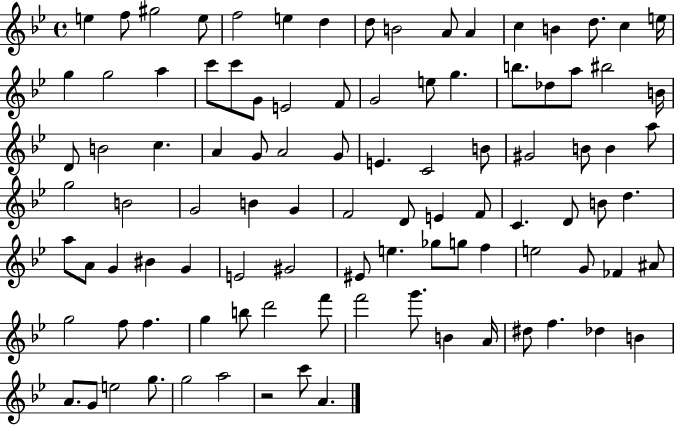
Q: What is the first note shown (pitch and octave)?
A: E5